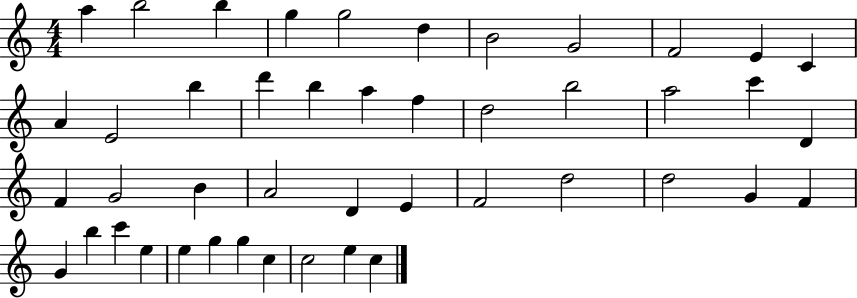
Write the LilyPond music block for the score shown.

{
  \clef treble
  \numericTimeSignature
  \time 4/4
  \key c \major
  a''4 b''2 b''4 | g''4 g''2 d''4 | b'2 g'2 | f'2 e'4 c'4 | \break a'4 e'2 b''4 | d'''4 b''4 a''4 f''4 | d''2 b''2 | a''2 c'''4 d'4 | \break f'4 g'2 b'4 | a'2 d'4 e'4 | f'2 d''2 | d''2 g'4 f'4 | \break g'4 b''4 c'''4 e''4 | e''4 g''4 g''4 c''4 | c''2 e''4 c''4 | \bar "|."
}